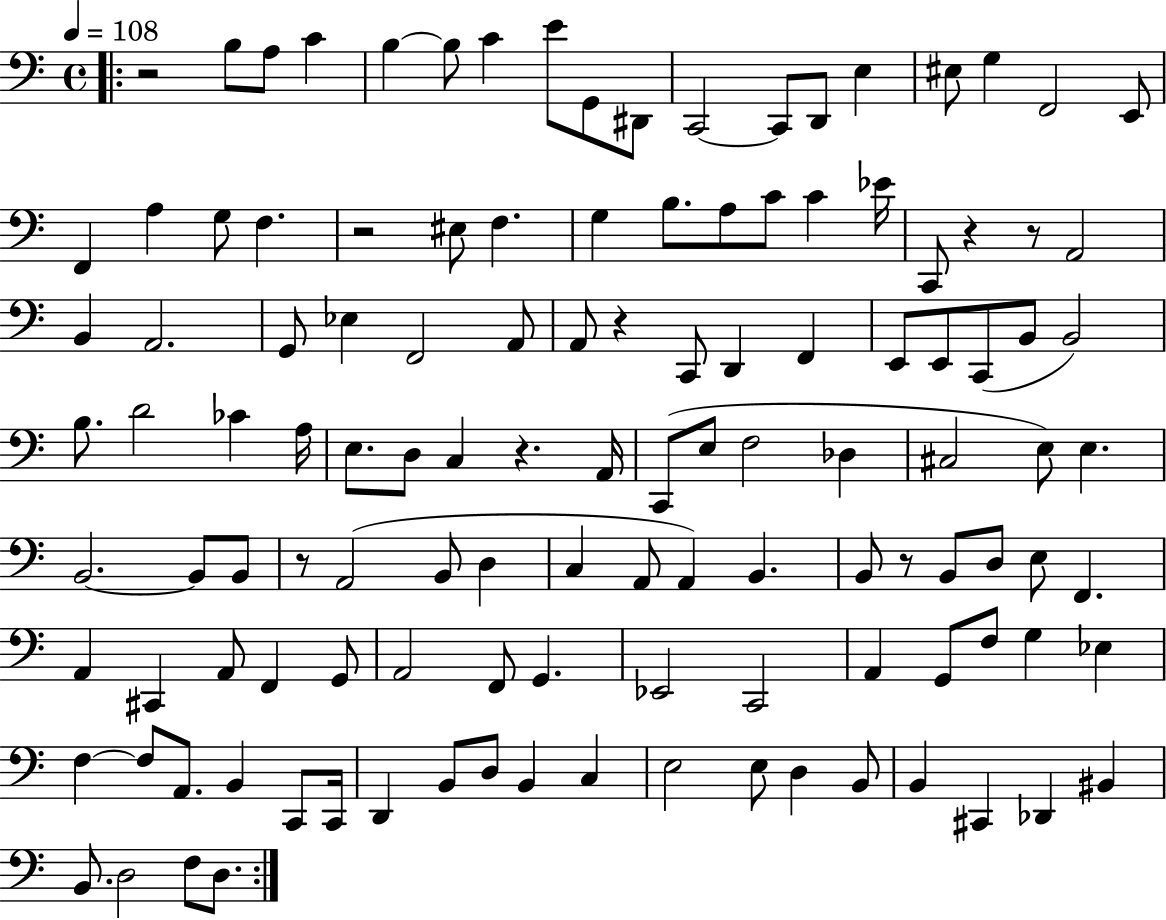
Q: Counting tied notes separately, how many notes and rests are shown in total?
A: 122